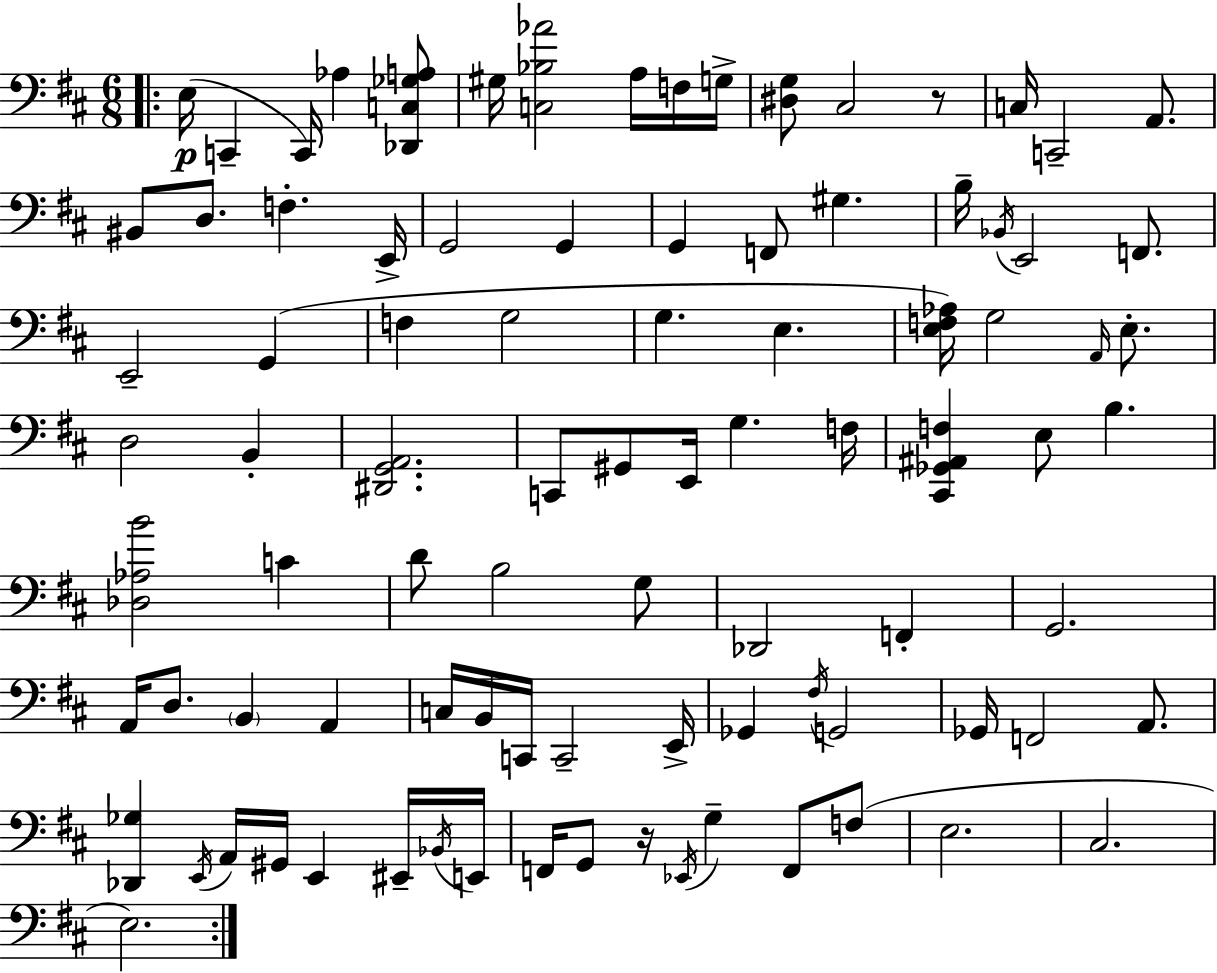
X:1
T:
M:6/8
L:1/8
K:D clef=bass
|: (!p!E,/2 !tenuto!=C,,2 =C,,/2) _A,2 [_D,,=C,_G,=A,] | ^G,/2 [=C,_B,_A]4 =A,/2 =F,/2 !accent!=G,/2 | [^D,G,] C,4 z | =C,/2 !tenuto!=C,,4 A,,3/2 |
^B,, D,3/2 .=F,3 !accent!E,,/2 | G,,4 G,,2 | G,,2 =F,, ^G,3 | !tenuto!B,/2 {/_B,,/2} E,,4 =F,,3/2 |
!tenuto!E,,4 (G,,2 | =F,2 G,4 | G,3 E,3 | [E,=F,_A,]/2) G,4 {=A,,/2} .E,3/2 |
D,4 .B,,2 | [^D,,G,,A,,]6 | =C,, ^G,, E,,/2 =G,3 =F,/2 | [C,,_G,,^A,,=F,]2 E, B,3 |
[_D,_A,B]4 =C2 | D B,4 G, | _D,,4 .=F,,2 | G,,6 |
A,,/2 D,3/2 B,,2 A,,2 | =C,/2 B,,/2 =C,,/2 !tenuto!=C,,4 !accent!E,,/2 | _G,,2 {/F,/2} =G,,4 | _G,,/2 =F,,4 A,,3/2 |
[_D,,_G,]2 {/E,,/2} A,,/2 ^G,,/2 E,,2 !tenuto!^E,,/2 {/_B,,/2} =E,,/2 | =F,,/2 G,, z/2 {/_E,,/2} !tenuto!G,2 =F,, (=F, | E,6 | C,6 |
E,6) :|